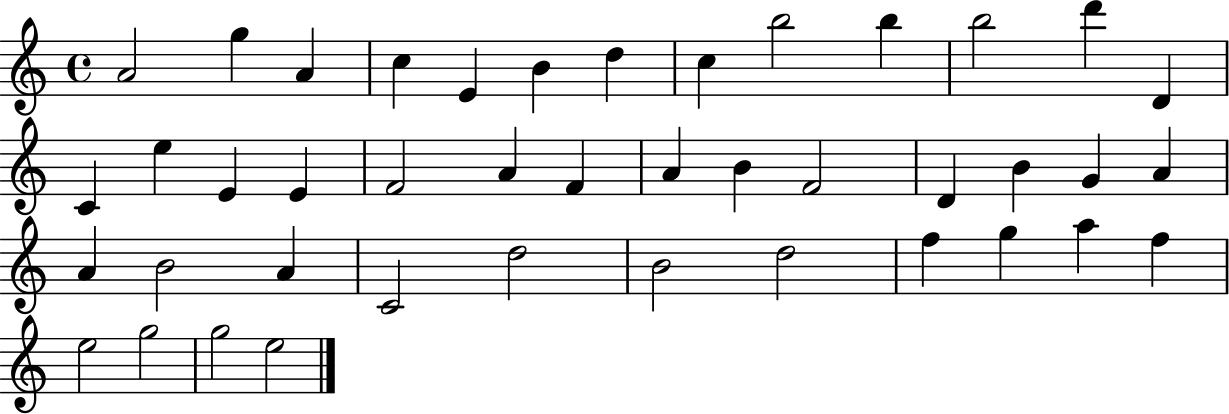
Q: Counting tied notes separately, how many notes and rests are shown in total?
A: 42